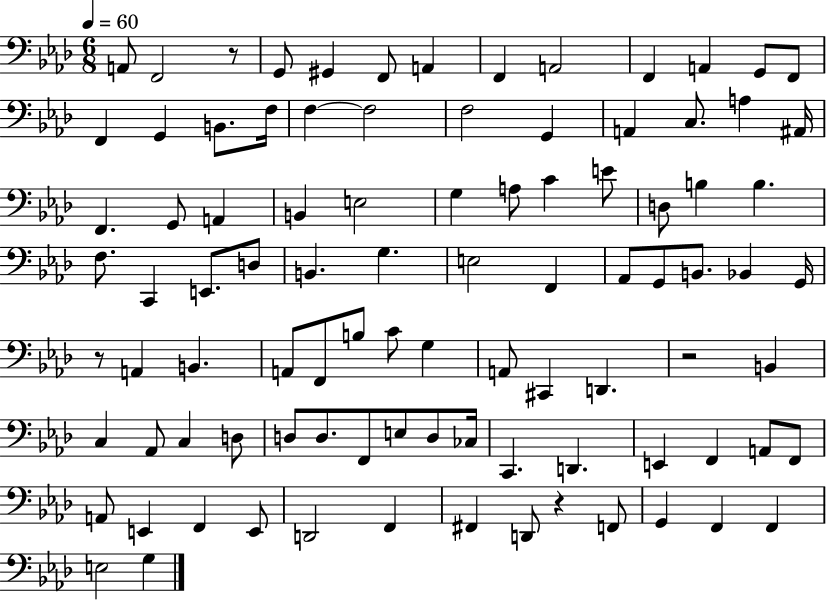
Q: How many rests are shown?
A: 4